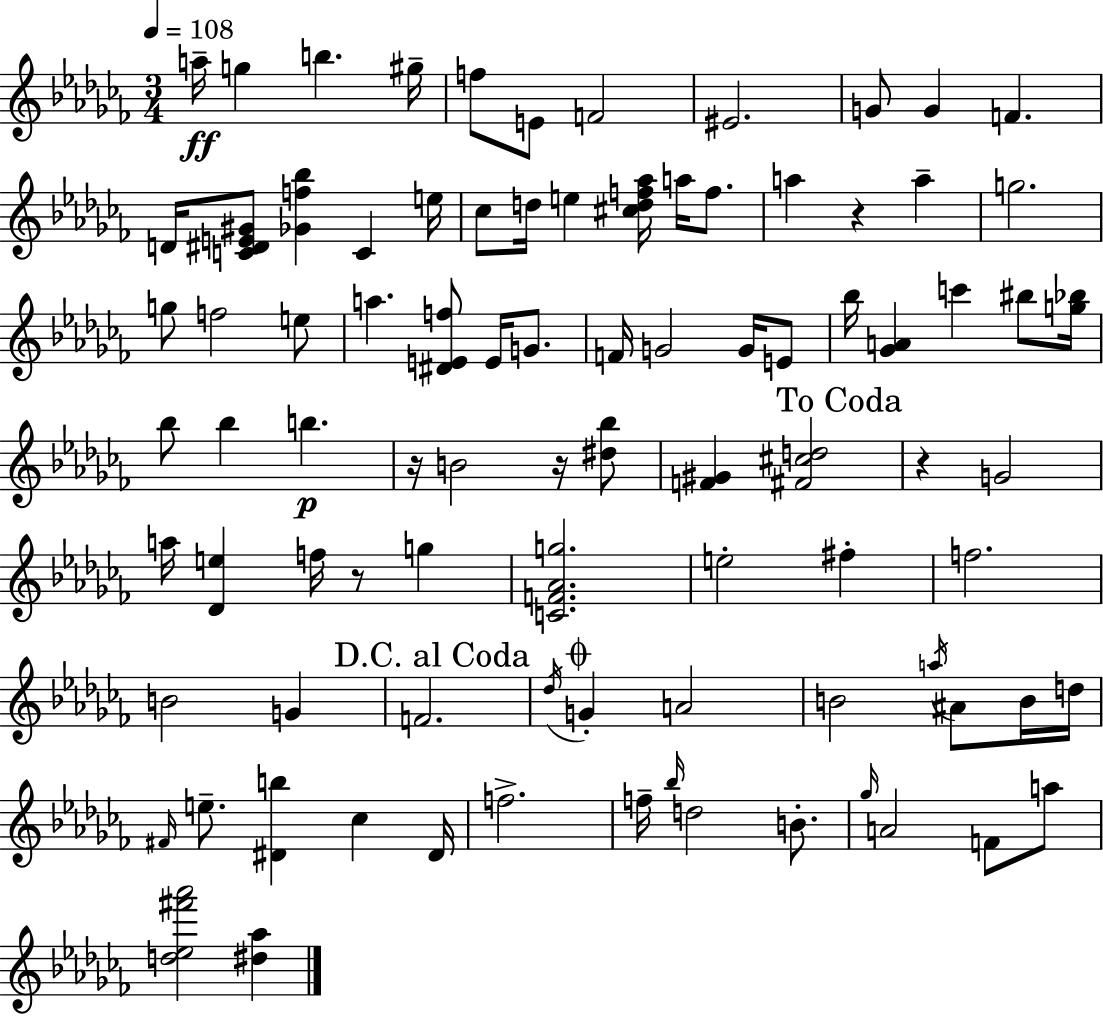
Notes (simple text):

A5/s G5/q B5/q. G#5/s F5/e E4/e F4/h E#4/h. G4/e G4/q F4/q. D4/s [C4,D#4,E4,G#4]/e [Gb4,F5,Bb5]/q C4/q E5/s Cb5/e D5/s E5/q [C#5,D5,F5,Ab5]/s A5/s F5/e. A5/q R/q A5/q G5/h. G5/e F5/h E5/e A5/q. [D#4,E4,F5]/e E4/s G4/e. F4/s G4/h G4/s E4/e Bb5/s [Gb4,A4]/q C6/q B#5/e [G5,Bb5]/s Bb5/e Bb5/q B5/q. R/s B4/h R/s [D#5,Bb5]/e [F4,G#4]/q [F#4,C#5,D5]/h R/q G4/h A5/s [Db4,E5]/q F5/s R/e G5/q [C4,F4,Ab4,G5]/h. E5/h F#5/q F5/h. B4/h G4/q F4/h. {Db5/s} G4/q A4/h B4/h {A5/s} A#4/e B4/s D5/s {F#4/s} E5/e. [D#4,B5]/q Cb5/q D#4/s F5/h. F5/s {Bb5/s} D5/h B4/e. {Gb5/s} A4/h F4/e A5/e [D5,Eb5,F#6,Ab6]/h [D#5,Ab5]/q